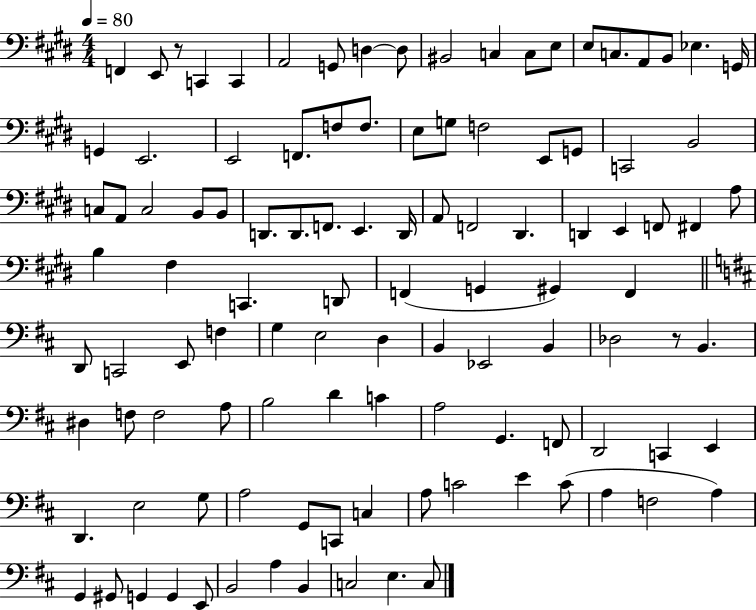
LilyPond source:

{
  \clef bass
  \numericTimeSignature
  \time 4/4
  \key e \major
  \tempo 4 = 80
  f,4 e,8 r8 c,4 c,4 | a,2 g,8 d4~ d8 | bis,2 c4 c8 e8 | e8 c8. a,8 b,8 ees4. g,16 | \break g,4 e,2. | e,2 f,8. f8 f8. | e8 g8 f2 e,8 g,8 | c,2 b,2 | \break c8 a,8 c2 b,8 b,8 | d,8. d,8. f,8. e,4. d,16 | a,8 f,2 dis,4. | d,4 e,4 f,8 fis,4 a8 | \break b4 fis4 c,4. d,8 | f,4( g,4 gis,4) f,4 | \bar "||" \break \key d \major d,8 c,2 e,8 f4 | g4 e2 d4 | b,4 ees,2 b,4 | des2 r8 b,4. | \break dis4 f8 f2 a8 | b2 d'4 c'4 | a2 g,4. f,8 | d,2 c,4 e,4 | \break d,4. e2 g8 | a2 g,8 c,8 c4 | a8 c'2 e'4 c'8( | a4 f2 a4) | \break g,4 gis,8 g,4 g,4 e,8 | b,2 a4 b,4 | c2 e4. c8 | \bar "|."
}